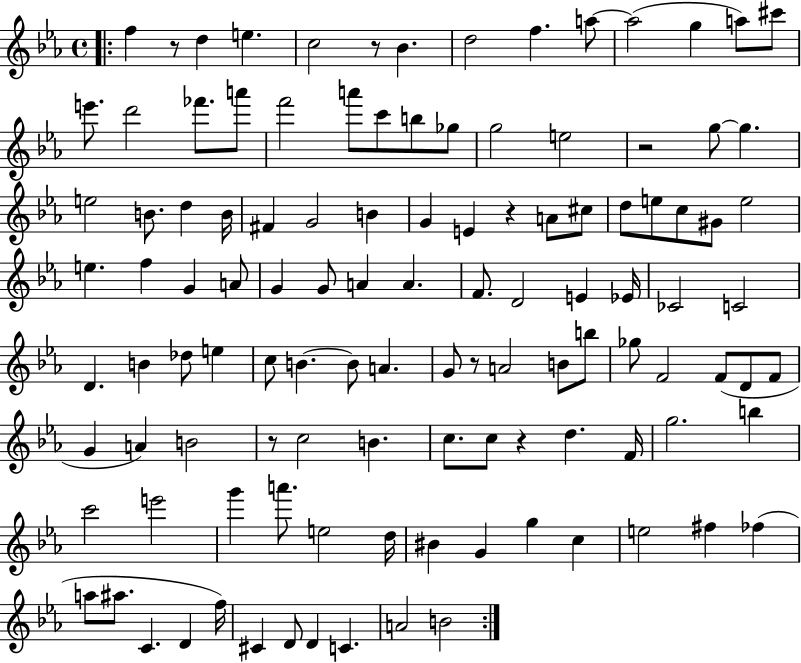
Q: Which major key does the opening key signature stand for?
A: Eb major